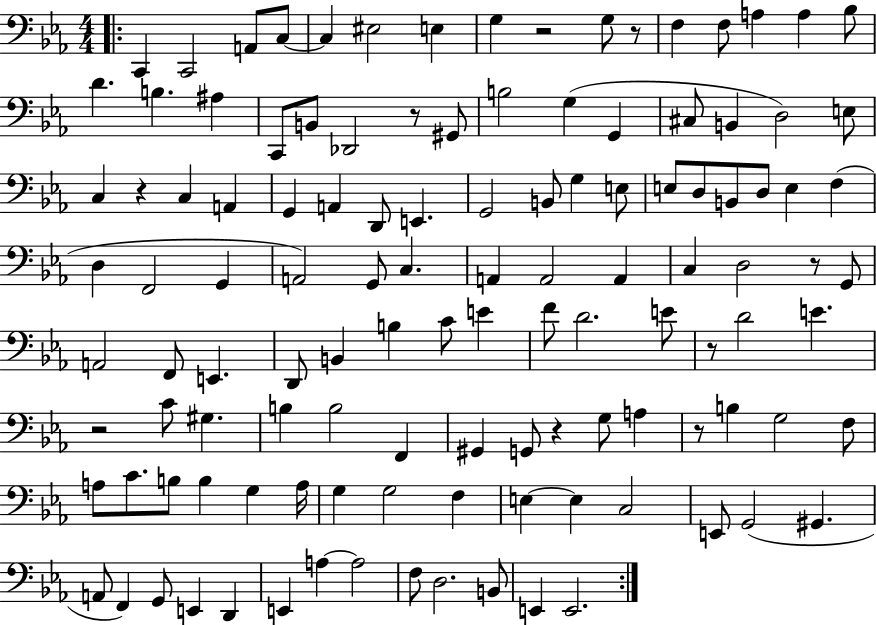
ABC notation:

X:1
T:
M:4/4
L:1/8
K:Eb clef=bass
|: C,,2 C,,4 =A,, C,- | C,2 ^E,4 =E,2 | G,2 z4 G, z | F,2 F, =A,2 =A,2 B, |
D3 =B,3 ^A,2 | C,, =B,, _D,,4 z ^G,, | =B,4 (G,2 G,,2 | ^C, =B,,2 D,4) =E, |
C,2 z2 C,2 =A,,2 | G,,2 =A,,2 D,, =E,,3 | G,,4 =B,, G,2 =E, | =E, D, =B,, D, =E,2 (F,2 |
D,2 F,,4 G,,2 | =A,,4) G,, C,3 | =A,,2 =A,,4 =A,,2 | C,2 D,4 z G,, |
=A,,4 F,, =E,,3 | D,, =B,,2 =B,2 C =E2 | F D6 =E | z D4 =E3 |
z4 C ^G,3 | =B,2 =B,4 F,,2 | ^G,,2 =G,, z2 =G, =A,2 | z =B,2 G,4 F, |
=A, C3/2 =B, =B,2 G,2 =A,/2 | G,2 G,4 F,2 | =E,2- =E,2 C,4 | =E,, (G,,4 ^G,,3 |
=A,, F,,2) G,, =E,,2 D,,2 | =E,,2 =A,2- =A,4 | F, D,6 =B,, | =E,,2 =E,,6 :|